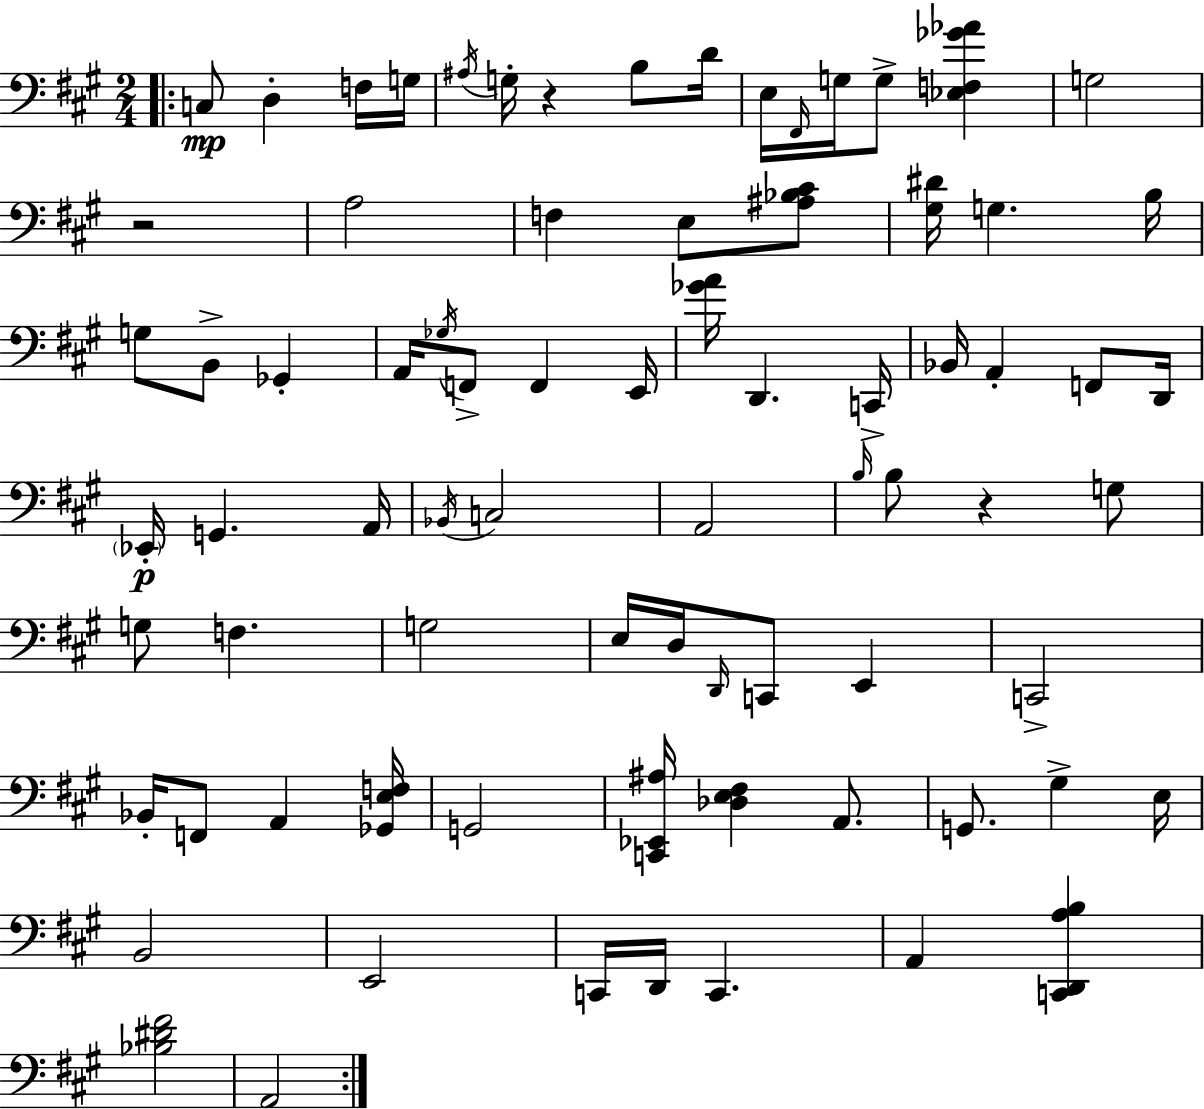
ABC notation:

X:1
T:
M:2/4
L:1/8
K:A clef=bass
|: !mp!=C, .D,2 =F,/2 =G,/2 | {/^A,/2} .=G,/2 z2 B, D/2 | E,/2 {F,,/2} =G,/2 !accent!=G, [_E,=F,_G_A]2 | =G,4 |
z4 | A,4 | =F,2 E, [^A,_B,C] | [G,^D]/2 =G,3 B,/2 |
=G, !accent!B,, ._G,,2 | A,,/2 {/_G,/2} !accent!=F,, =F,,2 E,,/2 | [_GA]/2 D,,3 !accent!=C,,/2 | _B,,/2 .A,,2 =F,, D,,/2 |
!p!._E,,/2 =G,,3 A,,/2 | {/_B,,/2} =C,4 | A,,4 | {B,/2} B, z2 =G, |
=G, =F,3 | =G,4 | E,/2 D,/2 {D,,/2} =C,, E,,2 | !accent!=C,,4 |
._B,,/2 =F,, A,,2 [_G,,E,=F,]/2 | =G,,4 | [=C,,_E,,^A,]/2 [_D,=E,F,]2 =A,,3/2 | =G,,3/2 !accent!^G,2 E,/2 |
B,,4 | E,,4 | =C,,/2 D,,/2 =C,,3 | A,,2 [=C,,D,,A,B,]2 |
[_B,^DF]4 | A,,4 :|